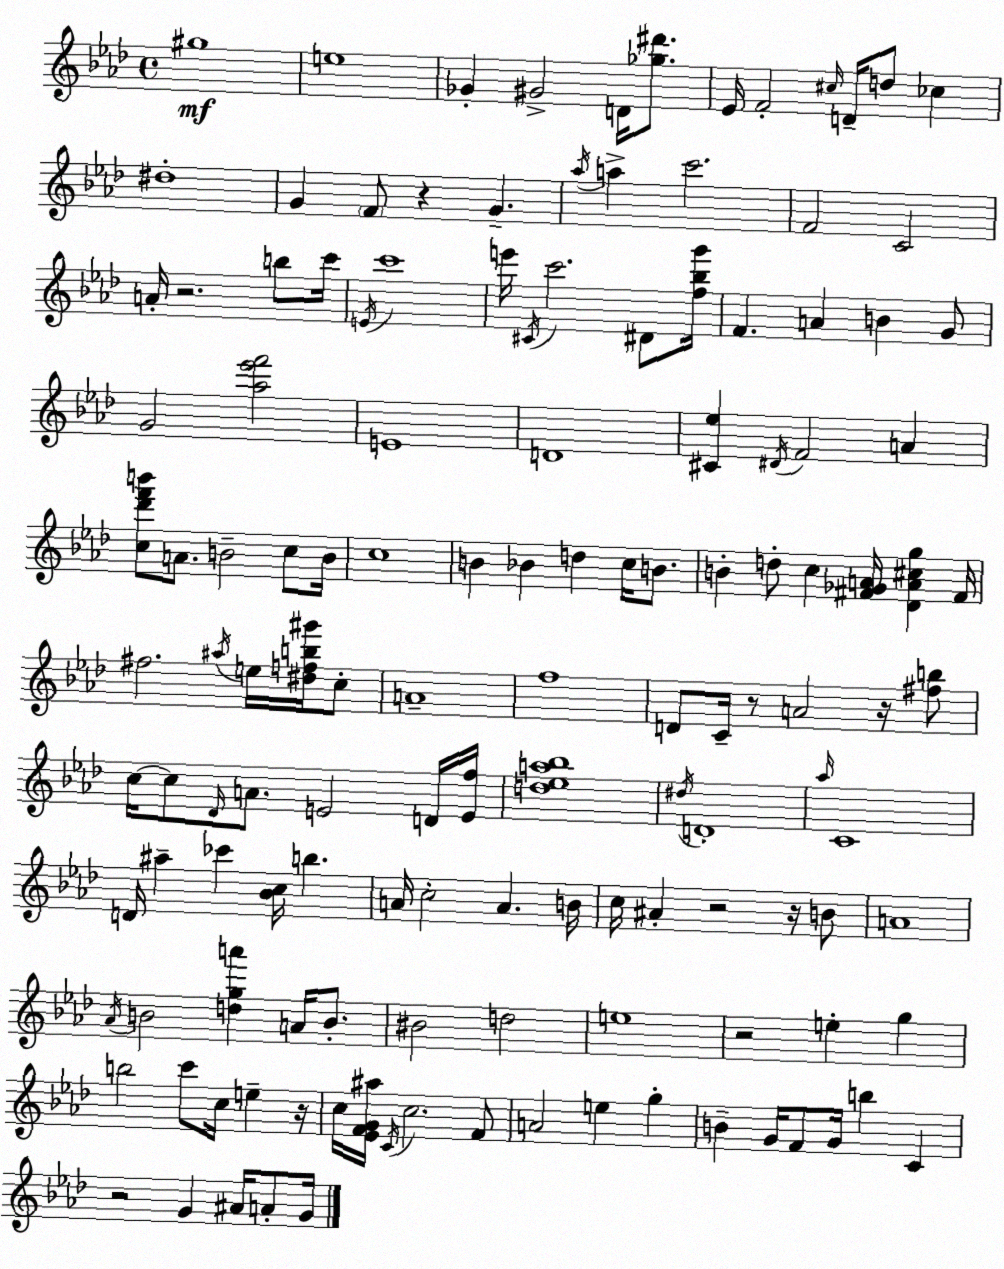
X:1
T:
M:C
L:1/8
K:Ab
!mf!^g8 | =e8 | ._G2 !accent!^G4 =D/2 [_g^d']3/2 | E/2 .F4 {^c/2} !tenuto!=D/2 =d _c2 |
.^d8 | G2 F z2 !tenuto!G3 | {/a/2} !accent!=a2 c'6 | F4 C4 |
.=A/2 z6 =b c'/2 | {/=E/2} c'8 | =e'/2 {/^C/2} =c'6 ^D [fbg']/2 | F3 =A2 =B2 G |
G4 [ae'f']4 | =E8 | =D8 | [^Ce]2 {/^D/2} F4 =A2 |
[cd'f'=b'] =A3/2 !tenuto!=B4 c =B/2 | c8 | =B2 _B2 =d2 c/2 =B3/2 | .=B2 .=d c2 [^F_G=A]/2 [_D=A^c=g]2 ^F/2 |
^f6 {/^a/2} =e/2 [^d=f=b^g']/2 .c | !tenuto!=A8 | f8 | =D !tenuto!C/2 z =A4 z/2 [^f=b] |
c/2- c {D/2} =A3/2 =E4 =D/2 [=Ef]/2 | [=de=ab]8 | {/^d/2} .=D8 | {a/2} C8 |
=D/2 !tenuto!^a2 _c'2 [B=c]/2 =b3 | =A/2 .c4 =A3 =B/2 | c/2 .^A2 z4 z/2 =B | =A8 |
{/A/2} =B4 [=dg=a']2 =A/2 .=B3/2 | ^B4 =d4 | =e8 | z4 .=e2 g2 |
=b4 c' c/2 !tenuto!=e2 z/2 | c/2 [EFG^a]/2 {/C/2} c6 F | =A4 =e2 .g2 | !tenuto!=B2 G/2 F G/2 =b2 C2 |
z4 G2 ^A/2 .=A G/2 |]